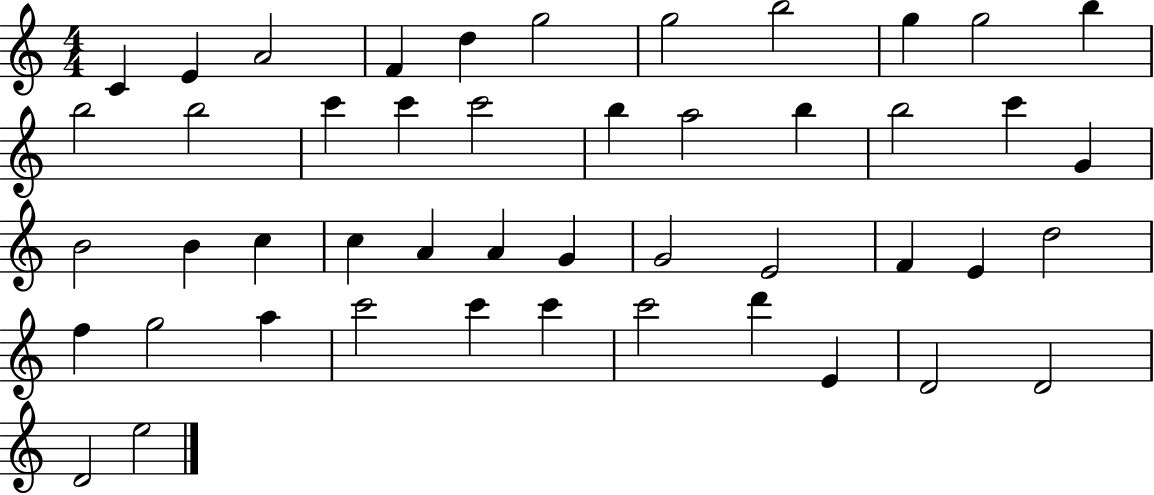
C4/q E4/q A4/h F4/q D5/q G5/h G5/h B5/h G5/q G5/h B5/q B5/h B5/h C6/q C6/q C6/h B5/q A5/h B5/q B5/h C6/q G4/q B4/h B4/q C5/q C5/q A4/q A4/q G4/q G4/h E4/h F4/q E4/q D5/h F5/q G5/h A5/q C6/h C6/q C6/q C6/h D6/q E4/q D4/h D4/h D4/h E5/h